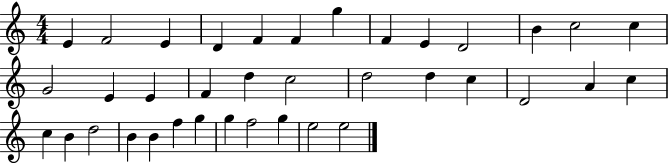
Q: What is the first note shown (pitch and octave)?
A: E4